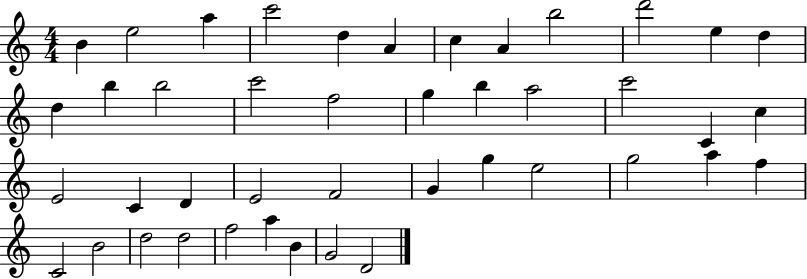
B4/q E5/h A5/q C6/h D5/q A4/q C5/q A4/q B5/h D6/h E5/q D5/q D5/q B5/q B5/h C6/h F5/h G5/q B5/q A5/h C6/h C4/q C5/q E4/h C4/q D4/q E4/h F4/h G4/q G5/q E5/h G5/h A5/q F5/q C4/h B4/h D5/h D5/h F5/h A5/q B4/q G4/h D4/h